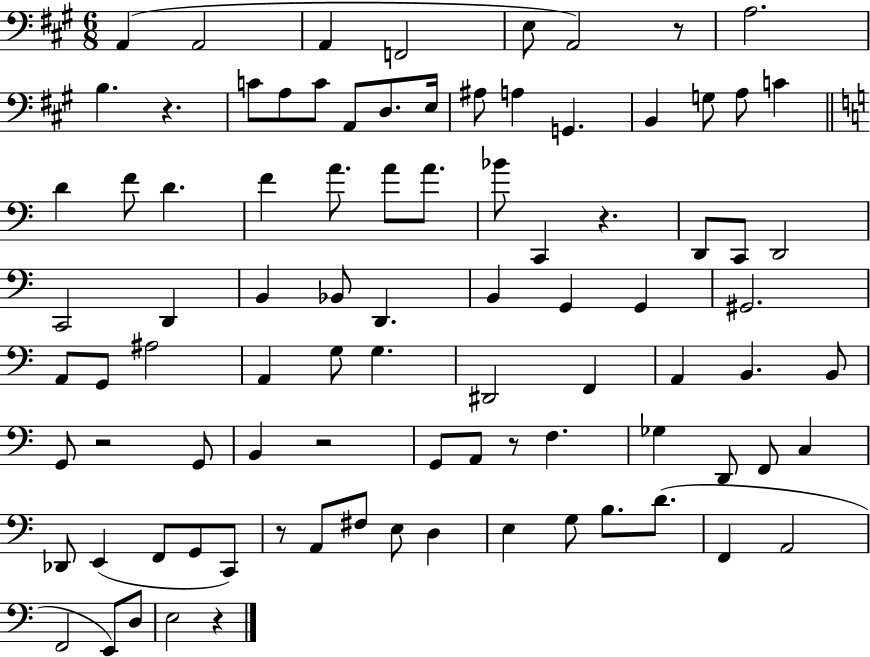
X:1
T:
M:6/8
L:1/8
K:A clef=bass
(A,,2 A,,4 | A,,2 =F,,4 | E, A,,4) z | A,6 |
B,3 z3 | =C A, =C A,, D,3/2 E,/2 | ^A, =A,2 =G,,3 | B,,2 =G, A, =C2 ||
K:C clef=bass
D2 F D3 | F2 A3/2 A A3/2 | _B C,,2 z3 | D,, C,, D,,4 |
C,,4 D,,2 | B,,2 _B,, D,,3 | B,,2 G,,2 G,,2 | ^G,,6 |
A,, G,, ^A,4 | A,,2 G, G,3 | ^D,,4 F,,2 | A,,2 B,,3 B,, |
G,, z4 G,, | B,,2 z4 | G,, A,, z F,3 | _G,2 D,, F,, C,2 |
_D,, (E,,2 F,, G,, C,,) | z A,, ^F, E, D,2 | E,2 G, B,3/2 (D3/2 | F,,2 A,,4 |
F,,4 E,,) D, | E,4 z2 |]